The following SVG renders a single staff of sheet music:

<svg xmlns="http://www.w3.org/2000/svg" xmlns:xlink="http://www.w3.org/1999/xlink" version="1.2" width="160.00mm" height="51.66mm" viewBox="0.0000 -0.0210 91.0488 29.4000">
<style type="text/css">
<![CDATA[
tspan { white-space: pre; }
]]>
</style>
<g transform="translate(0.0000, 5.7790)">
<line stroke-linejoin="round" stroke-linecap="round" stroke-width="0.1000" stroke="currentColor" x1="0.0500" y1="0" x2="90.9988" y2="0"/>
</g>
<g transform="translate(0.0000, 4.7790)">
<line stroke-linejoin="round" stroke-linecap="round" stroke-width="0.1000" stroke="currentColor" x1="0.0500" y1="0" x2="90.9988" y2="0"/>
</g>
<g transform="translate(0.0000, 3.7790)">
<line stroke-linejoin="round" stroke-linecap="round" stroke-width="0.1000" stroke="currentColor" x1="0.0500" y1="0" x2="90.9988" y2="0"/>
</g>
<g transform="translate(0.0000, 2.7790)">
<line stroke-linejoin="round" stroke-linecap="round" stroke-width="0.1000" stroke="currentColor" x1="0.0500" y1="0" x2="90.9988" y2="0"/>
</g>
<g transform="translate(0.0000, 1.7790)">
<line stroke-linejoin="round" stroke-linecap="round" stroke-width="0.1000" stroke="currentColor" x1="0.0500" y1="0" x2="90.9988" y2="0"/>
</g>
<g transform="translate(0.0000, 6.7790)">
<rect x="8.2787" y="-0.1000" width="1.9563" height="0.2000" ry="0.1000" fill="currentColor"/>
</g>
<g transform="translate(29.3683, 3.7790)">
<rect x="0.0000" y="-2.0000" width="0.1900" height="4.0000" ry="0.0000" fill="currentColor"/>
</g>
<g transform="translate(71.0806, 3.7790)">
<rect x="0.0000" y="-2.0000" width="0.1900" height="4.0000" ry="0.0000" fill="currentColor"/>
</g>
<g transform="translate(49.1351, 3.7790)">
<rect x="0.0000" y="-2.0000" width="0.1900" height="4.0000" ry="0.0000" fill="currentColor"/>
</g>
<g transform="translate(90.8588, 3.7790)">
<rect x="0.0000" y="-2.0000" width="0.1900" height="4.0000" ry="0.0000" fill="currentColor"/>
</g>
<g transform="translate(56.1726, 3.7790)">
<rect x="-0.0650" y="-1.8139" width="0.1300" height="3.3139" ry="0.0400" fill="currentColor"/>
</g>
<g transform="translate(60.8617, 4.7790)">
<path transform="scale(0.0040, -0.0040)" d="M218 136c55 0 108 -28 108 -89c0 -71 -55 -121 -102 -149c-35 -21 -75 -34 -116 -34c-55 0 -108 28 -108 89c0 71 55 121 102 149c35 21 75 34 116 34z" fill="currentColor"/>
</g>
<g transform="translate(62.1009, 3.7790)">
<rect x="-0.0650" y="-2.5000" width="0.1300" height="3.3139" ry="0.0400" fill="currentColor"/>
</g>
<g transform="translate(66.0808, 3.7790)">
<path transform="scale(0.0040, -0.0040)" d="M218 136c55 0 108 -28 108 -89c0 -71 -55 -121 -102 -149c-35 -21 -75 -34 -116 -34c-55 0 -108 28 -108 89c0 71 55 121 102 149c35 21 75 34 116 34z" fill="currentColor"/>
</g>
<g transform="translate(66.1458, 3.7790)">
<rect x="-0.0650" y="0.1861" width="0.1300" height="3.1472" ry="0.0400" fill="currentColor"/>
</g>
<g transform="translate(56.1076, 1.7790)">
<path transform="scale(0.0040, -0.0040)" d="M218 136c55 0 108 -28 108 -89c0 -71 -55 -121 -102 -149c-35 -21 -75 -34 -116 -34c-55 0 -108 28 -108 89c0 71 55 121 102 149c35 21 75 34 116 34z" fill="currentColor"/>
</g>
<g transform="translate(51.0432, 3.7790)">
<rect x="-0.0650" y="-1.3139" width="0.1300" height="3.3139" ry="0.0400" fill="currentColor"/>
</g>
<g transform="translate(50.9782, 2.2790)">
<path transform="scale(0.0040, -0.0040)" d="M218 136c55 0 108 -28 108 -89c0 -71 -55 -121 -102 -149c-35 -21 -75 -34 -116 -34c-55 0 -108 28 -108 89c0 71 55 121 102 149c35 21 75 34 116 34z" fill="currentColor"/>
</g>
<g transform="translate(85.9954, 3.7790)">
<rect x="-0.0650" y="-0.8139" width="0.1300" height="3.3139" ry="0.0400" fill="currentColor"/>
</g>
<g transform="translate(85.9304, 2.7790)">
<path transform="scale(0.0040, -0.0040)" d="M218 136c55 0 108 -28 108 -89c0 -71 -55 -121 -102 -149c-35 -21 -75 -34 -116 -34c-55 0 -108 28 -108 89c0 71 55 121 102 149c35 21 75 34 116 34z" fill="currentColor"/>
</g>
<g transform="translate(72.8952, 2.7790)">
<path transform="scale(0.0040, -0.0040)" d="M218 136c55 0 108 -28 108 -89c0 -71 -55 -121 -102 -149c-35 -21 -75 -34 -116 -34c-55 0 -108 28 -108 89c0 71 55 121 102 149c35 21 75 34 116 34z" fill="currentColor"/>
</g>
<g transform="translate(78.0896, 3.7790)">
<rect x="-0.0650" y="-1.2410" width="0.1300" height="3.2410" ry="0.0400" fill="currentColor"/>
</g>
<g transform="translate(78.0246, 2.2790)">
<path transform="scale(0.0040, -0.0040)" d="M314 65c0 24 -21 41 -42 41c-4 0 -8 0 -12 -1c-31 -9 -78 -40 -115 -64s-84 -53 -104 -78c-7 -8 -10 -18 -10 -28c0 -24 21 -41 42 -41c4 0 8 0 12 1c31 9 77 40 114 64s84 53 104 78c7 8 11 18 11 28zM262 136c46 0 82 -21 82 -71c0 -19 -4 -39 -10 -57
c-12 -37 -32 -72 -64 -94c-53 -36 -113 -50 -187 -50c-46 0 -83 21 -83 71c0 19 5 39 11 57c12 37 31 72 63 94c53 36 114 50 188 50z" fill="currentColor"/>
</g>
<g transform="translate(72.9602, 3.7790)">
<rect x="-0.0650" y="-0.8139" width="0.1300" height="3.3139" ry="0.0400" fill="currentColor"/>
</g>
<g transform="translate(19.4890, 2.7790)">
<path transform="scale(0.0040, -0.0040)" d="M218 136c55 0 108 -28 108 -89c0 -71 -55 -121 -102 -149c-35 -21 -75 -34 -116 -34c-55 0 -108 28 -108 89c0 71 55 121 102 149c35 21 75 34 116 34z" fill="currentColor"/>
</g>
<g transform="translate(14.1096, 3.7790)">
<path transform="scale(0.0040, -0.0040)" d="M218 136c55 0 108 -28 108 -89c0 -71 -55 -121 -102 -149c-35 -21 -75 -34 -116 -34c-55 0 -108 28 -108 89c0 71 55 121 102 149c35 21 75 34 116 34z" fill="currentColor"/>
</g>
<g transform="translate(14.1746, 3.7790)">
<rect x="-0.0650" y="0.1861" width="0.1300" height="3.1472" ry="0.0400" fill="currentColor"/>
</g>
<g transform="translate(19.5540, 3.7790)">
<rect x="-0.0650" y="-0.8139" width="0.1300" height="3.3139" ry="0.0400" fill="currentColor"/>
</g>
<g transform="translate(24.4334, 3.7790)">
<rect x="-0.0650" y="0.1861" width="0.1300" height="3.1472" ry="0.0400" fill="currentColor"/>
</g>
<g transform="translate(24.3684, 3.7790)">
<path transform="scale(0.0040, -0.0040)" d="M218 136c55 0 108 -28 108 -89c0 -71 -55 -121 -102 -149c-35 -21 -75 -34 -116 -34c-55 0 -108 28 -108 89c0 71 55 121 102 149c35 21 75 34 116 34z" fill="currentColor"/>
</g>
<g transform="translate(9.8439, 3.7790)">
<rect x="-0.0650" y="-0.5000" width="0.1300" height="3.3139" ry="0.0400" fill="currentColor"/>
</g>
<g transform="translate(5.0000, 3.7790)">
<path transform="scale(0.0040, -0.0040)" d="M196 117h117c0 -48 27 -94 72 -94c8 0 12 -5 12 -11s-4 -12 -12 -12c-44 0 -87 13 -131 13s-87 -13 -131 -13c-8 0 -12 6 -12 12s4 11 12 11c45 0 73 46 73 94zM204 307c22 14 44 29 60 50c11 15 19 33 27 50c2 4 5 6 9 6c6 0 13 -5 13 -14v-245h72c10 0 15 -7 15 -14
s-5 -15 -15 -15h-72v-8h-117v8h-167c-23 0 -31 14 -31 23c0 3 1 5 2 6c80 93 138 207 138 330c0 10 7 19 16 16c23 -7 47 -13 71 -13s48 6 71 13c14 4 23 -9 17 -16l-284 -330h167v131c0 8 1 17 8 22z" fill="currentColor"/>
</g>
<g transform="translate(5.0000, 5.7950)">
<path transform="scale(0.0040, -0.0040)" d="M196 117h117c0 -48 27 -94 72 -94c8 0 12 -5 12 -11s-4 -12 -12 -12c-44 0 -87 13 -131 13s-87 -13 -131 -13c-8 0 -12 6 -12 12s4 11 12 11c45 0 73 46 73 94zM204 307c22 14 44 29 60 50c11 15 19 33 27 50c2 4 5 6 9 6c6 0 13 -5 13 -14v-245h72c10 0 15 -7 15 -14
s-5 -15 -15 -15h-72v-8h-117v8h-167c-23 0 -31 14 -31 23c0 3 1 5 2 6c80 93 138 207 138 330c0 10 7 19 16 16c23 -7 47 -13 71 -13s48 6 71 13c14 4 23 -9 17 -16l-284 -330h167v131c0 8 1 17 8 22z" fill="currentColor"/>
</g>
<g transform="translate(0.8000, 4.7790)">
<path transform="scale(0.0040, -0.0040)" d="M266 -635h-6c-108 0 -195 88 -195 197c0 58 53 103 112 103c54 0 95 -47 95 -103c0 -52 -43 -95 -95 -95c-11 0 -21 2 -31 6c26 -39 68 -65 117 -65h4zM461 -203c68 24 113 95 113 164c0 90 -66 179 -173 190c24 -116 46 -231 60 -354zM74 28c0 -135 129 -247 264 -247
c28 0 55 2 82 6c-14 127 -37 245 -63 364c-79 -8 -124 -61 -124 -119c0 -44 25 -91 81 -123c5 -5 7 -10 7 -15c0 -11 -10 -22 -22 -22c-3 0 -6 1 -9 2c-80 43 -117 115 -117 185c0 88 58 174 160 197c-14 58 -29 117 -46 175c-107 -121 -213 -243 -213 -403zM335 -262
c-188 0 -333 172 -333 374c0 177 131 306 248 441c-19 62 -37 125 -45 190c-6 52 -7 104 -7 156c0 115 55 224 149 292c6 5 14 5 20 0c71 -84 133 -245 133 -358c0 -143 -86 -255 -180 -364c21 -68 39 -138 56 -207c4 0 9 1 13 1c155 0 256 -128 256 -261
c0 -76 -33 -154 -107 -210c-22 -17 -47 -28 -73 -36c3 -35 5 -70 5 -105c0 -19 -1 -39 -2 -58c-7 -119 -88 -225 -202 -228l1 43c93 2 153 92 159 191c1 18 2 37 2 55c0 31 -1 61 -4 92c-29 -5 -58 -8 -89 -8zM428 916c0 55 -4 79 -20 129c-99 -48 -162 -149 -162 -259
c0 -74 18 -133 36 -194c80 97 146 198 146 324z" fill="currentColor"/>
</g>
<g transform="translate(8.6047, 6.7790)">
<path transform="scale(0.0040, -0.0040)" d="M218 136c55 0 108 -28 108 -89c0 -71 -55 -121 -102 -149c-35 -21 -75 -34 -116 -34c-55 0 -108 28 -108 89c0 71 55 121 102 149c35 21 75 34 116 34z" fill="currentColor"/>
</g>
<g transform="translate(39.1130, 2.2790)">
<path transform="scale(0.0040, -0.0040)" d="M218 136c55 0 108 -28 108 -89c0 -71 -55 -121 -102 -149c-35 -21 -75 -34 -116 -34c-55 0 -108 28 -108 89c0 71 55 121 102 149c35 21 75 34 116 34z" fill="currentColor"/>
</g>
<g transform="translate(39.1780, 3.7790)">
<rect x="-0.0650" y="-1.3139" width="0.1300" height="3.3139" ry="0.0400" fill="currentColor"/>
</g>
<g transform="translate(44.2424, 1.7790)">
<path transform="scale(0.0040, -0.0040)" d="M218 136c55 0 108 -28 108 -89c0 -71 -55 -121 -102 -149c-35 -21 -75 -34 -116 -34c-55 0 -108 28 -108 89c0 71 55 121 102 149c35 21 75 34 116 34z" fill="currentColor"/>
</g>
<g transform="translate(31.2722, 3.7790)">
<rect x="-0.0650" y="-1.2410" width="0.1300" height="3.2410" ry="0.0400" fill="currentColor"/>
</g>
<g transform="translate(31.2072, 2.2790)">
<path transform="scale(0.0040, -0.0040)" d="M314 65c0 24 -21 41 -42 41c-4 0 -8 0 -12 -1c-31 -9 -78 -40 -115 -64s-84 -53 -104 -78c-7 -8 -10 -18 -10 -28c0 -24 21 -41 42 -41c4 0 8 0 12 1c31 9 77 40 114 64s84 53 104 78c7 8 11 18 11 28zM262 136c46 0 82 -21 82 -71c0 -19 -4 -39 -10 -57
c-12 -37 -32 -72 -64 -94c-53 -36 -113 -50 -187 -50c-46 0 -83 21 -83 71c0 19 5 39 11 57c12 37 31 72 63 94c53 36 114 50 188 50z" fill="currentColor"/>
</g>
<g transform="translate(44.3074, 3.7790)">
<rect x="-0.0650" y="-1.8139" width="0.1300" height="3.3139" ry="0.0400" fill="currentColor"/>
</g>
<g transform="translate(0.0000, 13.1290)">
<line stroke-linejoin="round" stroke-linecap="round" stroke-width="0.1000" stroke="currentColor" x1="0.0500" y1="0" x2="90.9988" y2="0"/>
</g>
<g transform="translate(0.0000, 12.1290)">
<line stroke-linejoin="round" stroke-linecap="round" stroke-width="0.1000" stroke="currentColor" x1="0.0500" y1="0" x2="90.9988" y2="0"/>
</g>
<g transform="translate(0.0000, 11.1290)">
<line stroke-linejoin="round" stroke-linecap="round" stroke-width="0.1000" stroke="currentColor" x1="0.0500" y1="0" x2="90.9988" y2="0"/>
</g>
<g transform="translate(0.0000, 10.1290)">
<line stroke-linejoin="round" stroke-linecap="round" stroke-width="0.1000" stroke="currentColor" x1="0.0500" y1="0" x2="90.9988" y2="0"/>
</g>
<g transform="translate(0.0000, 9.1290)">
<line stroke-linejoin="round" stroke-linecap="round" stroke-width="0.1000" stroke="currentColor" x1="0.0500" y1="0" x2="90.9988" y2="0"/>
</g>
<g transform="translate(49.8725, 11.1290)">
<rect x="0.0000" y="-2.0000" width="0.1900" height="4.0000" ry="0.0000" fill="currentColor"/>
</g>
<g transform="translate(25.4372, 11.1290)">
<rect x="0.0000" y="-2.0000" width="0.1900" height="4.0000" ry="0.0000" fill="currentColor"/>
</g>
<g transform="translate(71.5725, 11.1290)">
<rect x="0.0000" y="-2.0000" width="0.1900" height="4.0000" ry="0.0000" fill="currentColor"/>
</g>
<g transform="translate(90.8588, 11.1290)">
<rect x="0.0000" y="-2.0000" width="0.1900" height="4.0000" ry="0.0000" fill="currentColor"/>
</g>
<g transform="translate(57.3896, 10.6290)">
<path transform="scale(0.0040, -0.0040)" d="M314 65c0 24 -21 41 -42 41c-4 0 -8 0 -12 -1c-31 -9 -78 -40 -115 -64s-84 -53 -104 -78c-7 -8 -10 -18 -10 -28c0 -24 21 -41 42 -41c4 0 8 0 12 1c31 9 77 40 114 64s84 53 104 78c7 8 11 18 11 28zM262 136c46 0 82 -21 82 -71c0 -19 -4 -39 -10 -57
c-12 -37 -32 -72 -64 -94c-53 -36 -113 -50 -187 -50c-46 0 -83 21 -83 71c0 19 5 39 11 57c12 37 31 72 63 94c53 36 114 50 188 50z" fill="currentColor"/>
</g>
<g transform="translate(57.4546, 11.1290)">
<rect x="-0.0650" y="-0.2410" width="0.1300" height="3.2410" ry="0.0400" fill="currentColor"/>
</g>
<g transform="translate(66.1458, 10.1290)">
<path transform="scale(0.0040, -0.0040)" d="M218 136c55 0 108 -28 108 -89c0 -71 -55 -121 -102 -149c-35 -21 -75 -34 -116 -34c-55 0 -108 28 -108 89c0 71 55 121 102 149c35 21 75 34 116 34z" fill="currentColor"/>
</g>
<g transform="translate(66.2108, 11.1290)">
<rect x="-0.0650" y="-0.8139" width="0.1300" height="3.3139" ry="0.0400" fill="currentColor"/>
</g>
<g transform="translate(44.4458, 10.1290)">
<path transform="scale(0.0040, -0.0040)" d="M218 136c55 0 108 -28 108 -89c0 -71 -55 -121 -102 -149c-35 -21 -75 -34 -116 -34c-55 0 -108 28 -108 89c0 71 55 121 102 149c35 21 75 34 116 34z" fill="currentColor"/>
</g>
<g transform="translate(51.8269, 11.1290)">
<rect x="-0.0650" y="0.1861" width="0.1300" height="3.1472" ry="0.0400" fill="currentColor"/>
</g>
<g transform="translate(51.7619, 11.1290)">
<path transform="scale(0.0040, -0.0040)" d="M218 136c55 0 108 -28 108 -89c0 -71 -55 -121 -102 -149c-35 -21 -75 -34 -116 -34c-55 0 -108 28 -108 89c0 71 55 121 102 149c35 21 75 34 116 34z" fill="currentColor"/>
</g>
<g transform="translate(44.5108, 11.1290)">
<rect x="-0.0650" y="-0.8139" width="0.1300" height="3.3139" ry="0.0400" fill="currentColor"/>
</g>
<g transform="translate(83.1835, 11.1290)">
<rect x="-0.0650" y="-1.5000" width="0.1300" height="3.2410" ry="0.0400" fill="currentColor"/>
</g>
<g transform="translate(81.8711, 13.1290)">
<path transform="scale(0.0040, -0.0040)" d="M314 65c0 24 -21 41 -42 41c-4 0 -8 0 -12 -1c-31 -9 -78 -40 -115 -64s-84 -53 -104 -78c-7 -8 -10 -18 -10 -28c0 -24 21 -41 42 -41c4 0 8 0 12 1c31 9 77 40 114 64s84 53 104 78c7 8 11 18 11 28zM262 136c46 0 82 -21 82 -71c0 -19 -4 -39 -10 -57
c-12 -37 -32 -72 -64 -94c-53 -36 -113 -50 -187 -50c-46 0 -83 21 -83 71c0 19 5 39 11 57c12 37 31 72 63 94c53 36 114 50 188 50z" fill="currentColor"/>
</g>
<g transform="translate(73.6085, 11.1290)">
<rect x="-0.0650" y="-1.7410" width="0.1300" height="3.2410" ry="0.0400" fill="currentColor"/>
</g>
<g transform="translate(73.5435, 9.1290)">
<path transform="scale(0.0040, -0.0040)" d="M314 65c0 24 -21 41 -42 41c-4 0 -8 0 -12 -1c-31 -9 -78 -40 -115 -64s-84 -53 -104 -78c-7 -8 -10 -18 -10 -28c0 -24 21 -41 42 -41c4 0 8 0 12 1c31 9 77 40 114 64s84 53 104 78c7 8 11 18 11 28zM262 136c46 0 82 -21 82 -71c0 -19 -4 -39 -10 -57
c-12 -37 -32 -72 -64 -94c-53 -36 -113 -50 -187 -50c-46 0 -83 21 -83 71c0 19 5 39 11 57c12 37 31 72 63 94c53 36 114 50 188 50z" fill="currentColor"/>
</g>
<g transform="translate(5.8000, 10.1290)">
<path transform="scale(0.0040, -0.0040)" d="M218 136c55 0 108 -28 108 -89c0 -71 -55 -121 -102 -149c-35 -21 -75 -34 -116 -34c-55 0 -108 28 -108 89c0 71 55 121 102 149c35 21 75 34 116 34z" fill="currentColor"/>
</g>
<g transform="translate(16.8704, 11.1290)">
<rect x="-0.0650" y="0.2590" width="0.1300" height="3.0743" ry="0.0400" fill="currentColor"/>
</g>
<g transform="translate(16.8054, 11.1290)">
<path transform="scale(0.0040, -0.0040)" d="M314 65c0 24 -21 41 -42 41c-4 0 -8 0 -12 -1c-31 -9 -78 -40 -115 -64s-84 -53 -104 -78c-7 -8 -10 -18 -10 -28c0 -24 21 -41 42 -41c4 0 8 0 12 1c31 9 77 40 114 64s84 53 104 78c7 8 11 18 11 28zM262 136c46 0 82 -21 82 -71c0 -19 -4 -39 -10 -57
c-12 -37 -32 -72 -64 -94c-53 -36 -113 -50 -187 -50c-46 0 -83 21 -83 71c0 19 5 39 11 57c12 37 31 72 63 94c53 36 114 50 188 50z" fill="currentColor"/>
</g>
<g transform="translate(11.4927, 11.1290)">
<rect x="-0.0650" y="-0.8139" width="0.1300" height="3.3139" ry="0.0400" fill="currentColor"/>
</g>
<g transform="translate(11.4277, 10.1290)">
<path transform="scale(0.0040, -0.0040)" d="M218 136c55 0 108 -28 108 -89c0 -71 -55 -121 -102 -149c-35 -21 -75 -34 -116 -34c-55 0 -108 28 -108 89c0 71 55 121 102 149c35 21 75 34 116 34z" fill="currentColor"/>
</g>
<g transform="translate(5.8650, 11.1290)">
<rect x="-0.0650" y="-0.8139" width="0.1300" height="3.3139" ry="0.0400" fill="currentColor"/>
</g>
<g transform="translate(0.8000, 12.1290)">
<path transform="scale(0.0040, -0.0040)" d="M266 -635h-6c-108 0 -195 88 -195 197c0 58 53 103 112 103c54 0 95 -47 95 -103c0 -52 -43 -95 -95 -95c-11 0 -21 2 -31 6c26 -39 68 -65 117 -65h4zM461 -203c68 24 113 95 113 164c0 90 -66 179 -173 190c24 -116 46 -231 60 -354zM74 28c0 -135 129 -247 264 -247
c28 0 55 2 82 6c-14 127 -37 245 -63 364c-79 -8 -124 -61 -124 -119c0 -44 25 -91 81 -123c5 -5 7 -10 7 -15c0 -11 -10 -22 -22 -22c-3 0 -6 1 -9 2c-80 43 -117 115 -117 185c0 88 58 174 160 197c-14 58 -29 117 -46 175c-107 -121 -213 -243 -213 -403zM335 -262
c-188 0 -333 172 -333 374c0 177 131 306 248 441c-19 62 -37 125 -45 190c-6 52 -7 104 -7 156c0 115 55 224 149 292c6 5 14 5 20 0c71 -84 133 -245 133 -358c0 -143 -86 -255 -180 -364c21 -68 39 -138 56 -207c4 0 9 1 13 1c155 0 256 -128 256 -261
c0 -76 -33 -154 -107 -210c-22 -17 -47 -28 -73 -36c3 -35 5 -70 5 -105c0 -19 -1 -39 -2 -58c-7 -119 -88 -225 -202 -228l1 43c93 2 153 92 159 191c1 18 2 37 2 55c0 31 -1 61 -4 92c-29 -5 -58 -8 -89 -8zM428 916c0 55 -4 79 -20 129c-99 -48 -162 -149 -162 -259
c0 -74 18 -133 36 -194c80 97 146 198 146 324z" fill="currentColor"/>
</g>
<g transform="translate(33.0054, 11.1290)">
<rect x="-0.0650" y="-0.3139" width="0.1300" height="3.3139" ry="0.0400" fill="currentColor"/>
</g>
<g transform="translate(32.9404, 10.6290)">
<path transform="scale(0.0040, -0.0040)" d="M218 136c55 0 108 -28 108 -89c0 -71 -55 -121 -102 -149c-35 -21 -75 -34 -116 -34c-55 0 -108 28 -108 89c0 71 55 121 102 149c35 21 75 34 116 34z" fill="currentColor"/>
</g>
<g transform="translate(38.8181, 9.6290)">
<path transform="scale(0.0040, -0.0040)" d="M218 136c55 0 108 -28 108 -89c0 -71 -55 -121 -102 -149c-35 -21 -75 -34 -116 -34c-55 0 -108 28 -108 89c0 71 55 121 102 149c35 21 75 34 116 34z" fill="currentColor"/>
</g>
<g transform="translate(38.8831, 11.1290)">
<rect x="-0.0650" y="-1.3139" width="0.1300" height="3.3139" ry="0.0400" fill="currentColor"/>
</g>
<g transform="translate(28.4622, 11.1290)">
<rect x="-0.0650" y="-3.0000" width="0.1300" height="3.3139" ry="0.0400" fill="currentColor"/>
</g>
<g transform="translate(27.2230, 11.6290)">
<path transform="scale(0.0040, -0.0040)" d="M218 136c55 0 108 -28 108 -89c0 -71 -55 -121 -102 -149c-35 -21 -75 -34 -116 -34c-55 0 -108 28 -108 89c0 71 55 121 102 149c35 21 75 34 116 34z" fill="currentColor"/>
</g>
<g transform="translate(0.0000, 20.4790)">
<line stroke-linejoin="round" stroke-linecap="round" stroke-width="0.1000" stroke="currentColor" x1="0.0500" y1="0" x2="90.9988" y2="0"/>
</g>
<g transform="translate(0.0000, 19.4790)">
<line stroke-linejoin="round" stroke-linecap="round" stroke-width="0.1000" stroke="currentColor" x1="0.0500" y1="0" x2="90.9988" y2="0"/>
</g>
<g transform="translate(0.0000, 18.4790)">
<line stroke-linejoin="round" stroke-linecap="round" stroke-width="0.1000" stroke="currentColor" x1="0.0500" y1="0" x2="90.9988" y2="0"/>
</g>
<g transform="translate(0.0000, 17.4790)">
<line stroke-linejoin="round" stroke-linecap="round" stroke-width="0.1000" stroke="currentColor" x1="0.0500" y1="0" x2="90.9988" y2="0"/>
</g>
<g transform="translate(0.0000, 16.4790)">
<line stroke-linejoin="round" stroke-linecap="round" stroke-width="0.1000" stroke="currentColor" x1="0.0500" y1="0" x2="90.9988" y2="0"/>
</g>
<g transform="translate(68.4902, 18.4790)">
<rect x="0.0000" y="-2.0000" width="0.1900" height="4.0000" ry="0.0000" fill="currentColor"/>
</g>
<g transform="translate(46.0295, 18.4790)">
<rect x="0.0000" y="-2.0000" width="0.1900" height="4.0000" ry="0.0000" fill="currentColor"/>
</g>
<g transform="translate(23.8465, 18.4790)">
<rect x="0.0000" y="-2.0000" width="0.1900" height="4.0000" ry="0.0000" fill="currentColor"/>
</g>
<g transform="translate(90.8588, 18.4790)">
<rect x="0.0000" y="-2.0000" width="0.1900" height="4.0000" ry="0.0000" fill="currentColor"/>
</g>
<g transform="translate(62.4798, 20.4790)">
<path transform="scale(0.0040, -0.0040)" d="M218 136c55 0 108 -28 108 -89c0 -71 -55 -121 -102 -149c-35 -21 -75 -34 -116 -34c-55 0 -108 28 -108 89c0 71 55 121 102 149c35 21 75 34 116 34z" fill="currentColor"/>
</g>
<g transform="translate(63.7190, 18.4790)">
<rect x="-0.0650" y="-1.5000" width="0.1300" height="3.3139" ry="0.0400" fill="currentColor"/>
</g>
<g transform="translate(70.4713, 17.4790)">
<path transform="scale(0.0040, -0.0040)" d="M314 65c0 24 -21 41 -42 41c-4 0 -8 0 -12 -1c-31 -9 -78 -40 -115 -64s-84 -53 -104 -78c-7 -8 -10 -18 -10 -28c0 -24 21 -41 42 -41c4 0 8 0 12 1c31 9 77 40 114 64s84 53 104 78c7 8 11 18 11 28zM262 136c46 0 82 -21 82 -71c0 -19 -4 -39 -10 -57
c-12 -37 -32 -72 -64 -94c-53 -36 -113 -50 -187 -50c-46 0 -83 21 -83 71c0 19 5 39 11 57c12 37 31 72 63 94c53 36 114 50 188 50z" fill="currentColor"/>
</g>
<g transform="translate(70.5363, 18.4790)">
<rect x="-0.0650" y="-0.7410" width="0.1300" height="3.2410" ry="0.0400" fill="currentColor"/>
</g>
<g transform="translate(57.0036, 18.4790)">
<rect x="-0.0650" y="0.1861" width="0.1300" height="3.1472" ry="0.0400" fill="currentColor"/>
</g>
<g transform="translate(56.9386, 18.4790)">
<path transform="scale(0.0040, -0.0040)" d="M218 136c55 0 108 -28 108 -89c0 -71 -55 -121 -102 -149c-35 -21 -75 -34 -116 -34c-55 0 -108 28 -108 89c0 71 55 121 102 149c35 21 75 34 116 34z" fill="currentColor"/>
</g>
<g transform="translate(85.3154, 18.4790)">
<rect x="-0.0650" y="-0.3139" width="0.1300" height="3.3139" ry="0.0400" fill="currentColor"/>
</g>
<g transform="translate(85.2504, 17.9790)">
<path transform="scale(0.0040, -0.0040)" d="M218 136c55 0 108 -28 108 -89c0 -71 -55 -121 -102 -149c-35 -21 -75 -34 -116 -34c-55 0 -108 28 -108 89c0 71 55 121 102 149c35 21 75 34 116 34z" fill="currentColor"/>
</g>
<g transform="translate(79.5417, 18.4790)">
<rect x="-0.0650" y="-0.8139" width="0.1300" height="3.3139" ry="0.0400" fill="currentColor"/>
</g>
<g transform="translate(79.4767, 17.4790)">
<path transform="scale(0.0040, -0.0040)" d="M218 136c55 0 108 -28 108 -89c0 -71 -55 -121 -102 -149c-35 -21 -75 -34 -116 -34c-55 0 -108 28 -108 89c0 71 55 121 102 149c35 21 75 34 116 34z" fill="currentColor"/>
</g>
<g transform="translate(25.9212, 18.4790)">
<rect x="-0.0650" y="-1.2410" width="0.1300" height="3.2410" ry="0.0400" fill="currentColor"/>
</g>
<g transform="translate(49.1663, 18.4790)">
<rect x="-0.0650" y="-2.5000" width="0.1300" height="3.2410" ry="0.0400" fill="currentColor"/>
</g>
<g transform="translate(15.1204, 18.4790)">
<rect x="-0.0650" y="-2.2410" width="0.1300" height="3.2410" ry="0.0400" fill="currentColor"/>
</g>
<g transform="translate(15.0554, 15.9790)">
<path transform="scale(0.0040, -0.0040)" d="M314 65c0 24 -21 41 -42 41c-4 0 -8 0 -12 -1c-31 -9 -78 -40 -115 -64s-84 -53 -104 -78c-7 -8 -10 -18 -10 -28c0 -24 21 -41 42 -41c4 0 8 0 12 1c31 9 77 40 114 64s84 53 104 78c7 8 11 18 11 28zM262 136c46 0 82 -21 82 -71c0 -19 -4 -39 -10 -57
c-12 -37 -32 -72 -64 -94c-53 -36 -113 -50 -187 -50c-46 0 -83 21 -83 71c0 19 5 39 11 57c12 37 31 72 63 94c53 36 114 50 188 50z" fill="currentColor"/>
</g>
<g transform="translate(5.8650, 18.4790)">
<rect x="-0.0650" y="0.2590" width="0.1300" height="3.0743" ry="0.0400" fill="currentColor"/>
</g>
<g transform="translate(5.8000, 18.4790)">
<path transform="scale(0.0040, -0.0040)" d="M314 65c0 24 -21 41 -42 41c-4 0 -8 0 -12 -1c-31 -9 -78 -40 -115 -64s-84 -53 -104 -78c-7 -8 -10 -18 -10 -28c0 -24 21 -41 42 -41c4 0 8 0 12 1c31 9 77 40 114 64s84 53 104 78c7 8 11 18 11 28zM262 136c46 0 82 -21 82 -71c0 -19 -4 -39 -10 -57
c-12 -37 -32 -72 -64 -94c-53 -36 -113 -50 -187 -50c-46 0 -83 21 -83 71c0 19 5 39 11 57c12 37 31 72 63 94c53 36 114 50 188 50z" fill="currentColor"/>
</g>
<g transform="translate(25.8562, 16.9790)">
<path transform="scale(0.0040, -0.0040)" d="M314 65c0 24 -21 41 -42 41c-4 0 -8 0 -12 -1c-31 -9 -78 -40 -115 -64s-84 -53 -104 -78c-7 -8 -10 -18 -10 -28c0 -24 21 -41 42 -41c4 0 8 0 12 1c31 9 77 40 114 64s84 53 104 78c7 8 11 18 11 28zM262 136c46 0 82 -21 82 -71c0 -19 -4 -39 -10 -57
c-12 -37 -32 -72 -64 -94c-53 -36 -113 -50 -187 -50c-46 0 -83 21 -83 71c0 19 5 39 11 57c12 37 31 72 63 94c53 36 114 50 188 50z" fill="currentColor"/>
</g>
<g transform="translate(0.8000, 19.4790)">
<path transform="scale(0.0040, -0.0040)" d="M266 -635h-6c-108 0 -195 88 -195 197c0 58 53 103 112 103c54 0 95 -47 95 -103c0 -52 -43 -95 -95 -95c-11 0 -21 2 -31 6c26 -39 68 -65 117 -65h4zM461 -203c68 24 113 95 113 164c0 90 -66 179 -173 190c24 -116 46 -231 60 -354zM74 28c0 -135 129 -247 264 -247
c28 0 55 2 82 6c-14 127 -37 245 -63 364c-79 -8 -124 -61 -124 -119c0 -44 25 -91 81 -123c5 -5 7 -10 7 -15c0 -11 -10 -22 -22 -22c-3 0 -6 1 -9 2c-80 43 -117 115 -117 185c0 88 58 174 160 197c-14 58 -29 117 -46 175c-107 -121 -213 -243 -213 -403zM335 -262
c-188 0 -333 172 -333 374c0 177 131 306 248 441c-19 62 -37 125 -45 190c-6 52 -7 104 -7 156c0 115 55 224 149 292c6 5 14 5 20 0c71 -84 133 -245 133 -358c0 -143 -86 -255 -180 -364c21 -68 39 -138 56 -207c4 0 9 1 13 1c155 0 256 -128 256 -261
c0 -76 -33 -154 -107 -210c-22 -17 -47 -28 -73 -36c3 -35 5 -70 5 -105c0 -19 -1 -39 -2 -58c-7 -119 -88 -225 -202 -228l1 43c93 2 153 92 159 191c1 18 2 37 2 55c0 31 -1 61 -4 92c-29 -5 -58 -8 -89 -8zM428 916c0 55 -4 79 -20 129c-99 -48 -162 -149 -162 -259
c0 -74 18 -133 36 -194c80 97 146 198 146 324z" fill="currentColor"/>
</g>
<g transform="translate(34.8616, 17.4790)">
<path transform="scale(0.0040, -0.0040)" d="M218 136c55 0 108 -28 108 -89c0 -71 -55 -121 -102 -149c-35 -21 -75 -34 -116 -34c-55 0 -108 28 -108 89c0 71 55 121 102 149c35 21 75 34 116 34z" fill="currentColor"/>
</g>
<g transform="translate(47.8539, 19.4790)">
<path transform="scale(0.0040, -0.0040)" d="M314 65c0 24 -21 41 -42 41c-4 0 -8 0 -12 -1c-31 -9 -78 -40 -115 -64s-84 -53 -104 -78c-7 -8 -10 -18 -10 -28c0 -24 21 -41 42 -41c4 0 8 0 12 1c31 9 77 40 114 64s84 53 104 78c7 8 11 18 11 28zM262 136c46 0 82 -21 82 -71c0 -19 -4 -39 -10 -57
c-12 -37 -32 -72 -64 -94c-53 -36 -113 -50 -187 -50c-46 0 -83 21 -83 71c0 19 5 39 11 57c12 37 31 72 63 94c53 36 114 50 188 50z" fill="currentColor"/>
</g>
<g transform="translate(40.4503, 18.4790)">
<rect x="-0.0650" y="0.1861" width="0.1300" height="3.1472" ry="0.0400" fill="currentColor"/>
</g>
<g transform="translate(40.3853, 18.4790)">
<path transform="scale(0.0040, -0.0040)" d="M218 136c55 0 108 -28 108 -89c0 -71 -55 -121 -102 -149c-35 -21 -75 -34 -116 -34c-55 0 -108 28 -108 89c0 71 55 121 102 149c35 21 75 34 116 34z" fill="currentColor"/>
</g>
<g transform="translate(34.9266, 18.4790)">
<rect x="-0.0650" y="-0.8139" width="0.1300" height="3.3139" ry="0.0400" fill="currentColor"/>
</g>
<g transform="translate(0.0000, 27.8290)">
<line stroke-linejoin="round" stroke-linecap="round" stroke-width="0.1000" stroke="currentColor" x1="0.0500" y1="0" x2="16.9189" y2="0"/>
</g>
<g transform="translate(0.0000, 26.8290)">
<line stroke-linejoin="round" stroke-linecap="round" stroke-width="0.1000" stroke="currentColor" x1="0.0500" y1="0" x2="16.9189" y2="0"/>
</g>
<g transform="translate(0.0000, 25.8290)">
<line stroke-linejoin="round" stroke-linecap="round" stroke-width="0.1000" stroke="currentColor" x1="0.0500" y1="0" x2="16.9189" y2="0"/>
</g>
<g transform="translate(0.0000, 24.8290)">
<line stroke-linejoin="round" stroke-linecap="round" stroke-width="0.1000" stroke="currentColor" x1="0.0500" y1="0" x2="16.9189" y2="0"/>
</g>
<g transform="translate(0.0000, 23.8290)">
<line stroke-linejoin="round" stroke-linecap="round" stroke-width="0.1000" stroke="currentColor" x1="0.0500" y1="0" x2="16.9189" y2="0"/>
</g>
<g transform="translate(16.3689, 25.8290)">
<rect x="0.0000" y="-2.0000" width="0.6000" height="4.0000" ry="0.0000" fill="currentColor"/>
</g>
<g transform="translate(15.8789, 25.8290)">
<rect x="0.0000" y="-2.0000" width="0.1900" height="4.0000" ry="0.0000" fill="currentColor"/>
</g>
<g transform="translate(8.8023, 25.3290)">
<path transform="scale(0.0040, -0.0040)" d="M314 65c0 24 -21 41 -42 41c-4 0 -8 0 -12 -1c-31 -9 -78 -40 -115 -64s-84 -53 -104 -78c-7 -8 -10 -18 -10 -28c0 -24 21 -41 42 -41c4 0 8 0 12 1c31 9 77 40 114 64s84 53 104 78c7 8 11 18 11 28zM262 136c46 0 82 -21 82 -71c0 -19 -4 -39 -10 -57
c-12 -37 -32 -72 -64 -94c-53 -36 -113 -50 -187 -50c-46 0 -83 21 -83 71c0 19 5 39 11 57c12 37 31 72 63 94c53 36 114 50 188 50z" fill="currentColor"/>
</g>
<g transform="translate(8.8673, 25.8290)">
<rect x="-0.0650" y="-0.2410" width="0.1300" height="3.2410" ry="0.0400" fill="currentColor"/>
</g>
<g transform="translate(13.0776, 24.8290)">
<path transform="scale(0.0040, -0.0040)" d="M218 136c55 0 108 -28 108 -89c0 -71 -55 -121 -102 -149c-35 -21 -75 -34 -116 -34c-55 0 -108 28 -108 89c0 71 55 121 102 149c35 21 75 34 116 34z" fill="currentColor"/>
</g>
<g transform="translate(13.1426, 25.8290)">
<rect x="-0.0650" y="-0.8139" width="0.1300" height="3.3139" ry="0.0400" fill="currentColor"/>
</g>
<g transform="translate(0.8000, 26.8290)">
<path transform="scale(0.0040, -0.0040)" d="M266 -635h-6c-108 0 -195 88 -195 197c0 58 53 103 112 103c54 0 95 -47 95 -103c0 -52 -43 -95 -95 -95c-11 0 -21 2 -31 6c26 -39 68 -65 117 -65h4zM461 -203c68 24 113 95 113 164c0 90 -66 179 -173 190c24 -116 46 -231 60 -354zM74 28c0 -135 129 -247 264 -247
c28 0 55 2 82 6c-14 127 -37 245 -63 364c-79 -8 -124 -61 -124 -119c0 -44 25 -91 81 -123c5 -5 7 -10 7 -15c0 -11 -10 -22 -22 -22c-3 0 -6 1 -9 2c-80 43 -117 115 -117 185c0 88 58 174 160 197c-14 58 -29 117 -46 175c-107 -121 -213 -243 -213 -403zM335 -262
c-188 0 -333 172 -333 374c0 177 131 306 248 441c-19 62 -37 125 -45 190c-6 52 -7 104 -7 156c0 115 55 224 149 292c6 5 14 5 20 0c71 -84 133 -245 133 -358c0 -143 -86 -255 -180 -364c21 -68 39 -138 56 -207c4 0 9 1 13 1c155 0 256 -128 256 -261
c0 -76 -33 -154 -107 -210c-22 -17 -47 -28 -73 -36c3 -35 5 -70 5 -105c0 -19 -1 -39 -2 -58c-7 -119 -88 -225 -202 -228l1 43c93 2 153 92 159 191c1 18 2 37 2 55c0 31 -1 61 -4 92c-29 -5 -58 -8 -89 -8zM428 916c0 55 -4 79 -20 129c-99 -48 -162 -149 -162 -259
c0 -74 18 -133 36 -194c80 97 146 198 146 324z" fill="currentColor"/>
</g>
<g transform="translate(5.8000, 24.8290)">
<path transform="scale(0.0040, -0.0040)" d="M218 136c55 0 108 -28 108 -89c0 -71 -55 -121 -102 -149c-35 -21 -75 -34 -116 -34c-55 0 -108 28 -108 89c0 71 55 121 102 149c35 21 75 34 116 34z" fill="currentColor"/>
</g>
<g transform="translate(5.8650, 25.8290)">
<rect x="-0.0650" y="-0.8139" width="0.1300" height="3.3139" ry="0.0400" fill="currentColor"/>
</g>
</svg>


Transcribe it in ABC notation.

X:1
T:
M:4/4
L:1/8
K:C
C2 B2 d2 B2 | e4 e2 f2 | e2 f2 G2 B2 | d2 e4 d2 |
d2 d2 B4 | A2 c2 e2 d2 | B2 c4 d2 | f4 E4 |
B4 g4 | e4 d2 B2 | G4 B2 E2 | d4 d2 c2 |
d2 c4 d2 |]